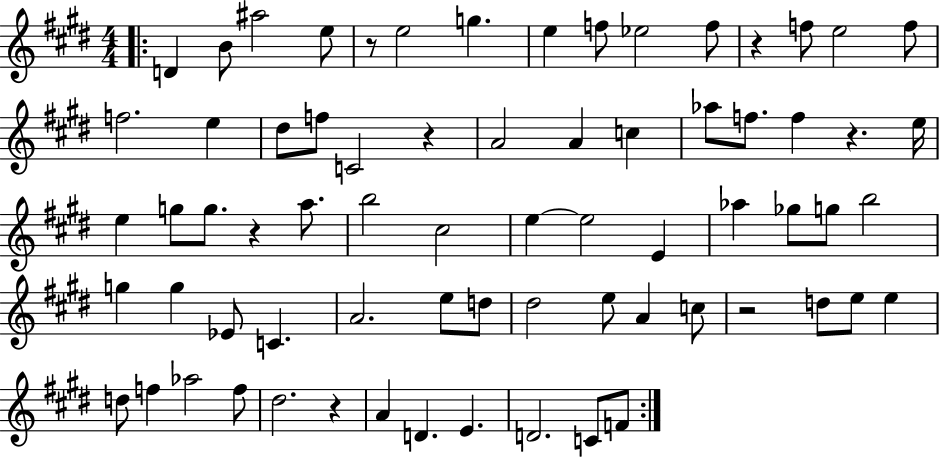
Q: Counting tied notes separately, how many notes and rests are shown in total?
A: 70